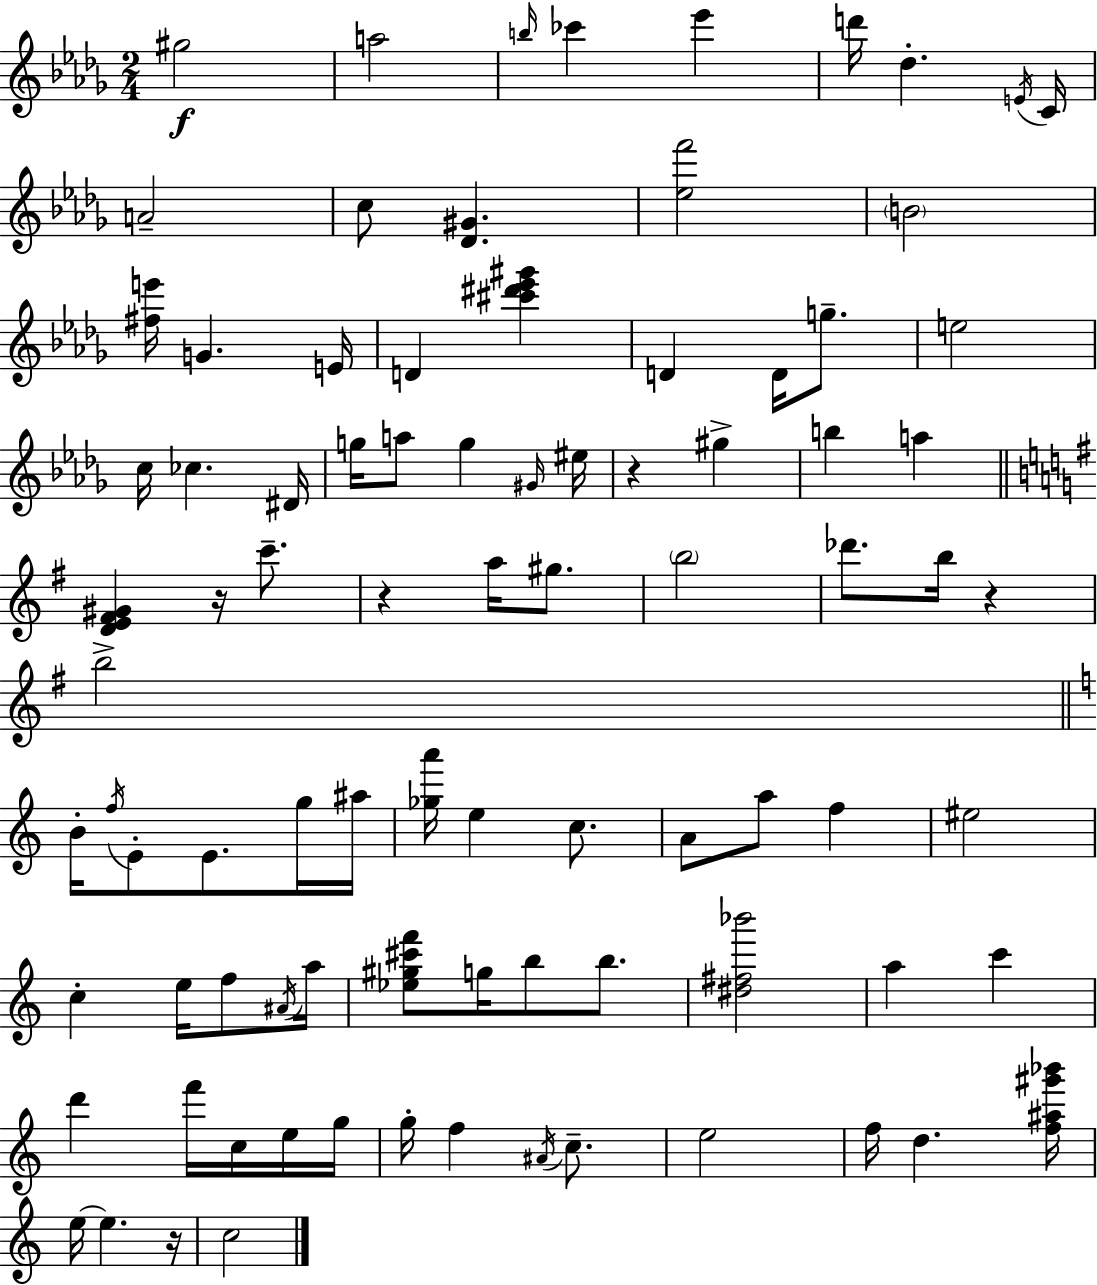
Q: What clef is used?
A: treble